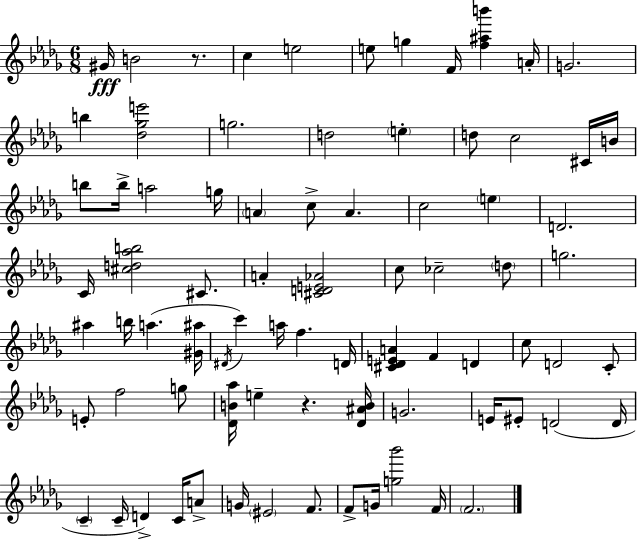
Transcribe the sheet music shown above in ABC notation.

X:1
T:
M:6/8
L:1/8
K:Bbm
!fff!^G/2 =B4 z3/2 | c2 =e4 | =e =g2 F/2 [f^a=b']2 .=A/2 | =G6 |
=b2 [dg=e']4 | =g6 | =d4 .=e2 | =d c4 ^C/2 =B/2 |
=b !accent!=b/2 =a4 =g/2 | =A2 !accent!c =A3 | c4 =e2 | =D6 |
C/2 [^c=da=b]4 ^C3/2 | .=A2 [^C=D=E_A]4 | c !tenuto!_c4 =d | =g6 |
^a2 =b/2 (=a3 [^G^a]/2 | {/^D/2} c'2) =a/2 f3 =D/2 | [^CD=E=A]2 F2 =D2 | c =D4 .C |
.=E f4 =g | [D=Ba]/2 !tenuto!=e2 z3 [D^A=B]/2 | =G6 | =E/2 .^E (=D4 =D/2 |
!tenuto!C2 !tenuto!C/2 !accent!=D2) C/2 !accent!=A | =G/2 ^E4 F3/2 | !accent!F =G/2 [=gb']4 F/2 | F6 |]